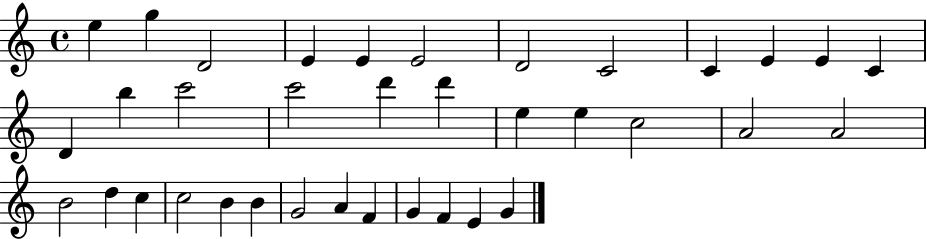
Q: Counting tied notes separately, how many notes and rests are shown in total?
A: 36